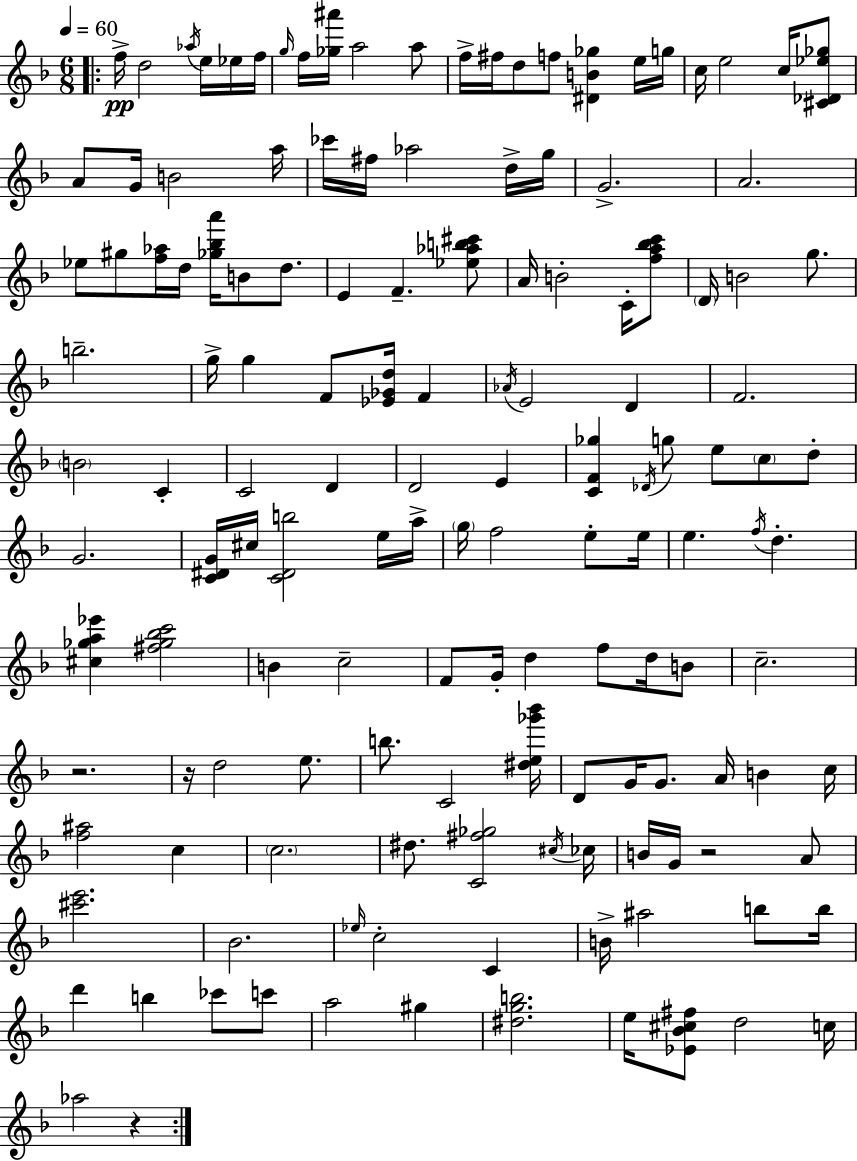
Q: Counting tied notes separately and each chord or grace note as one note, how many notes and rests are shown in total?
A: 142